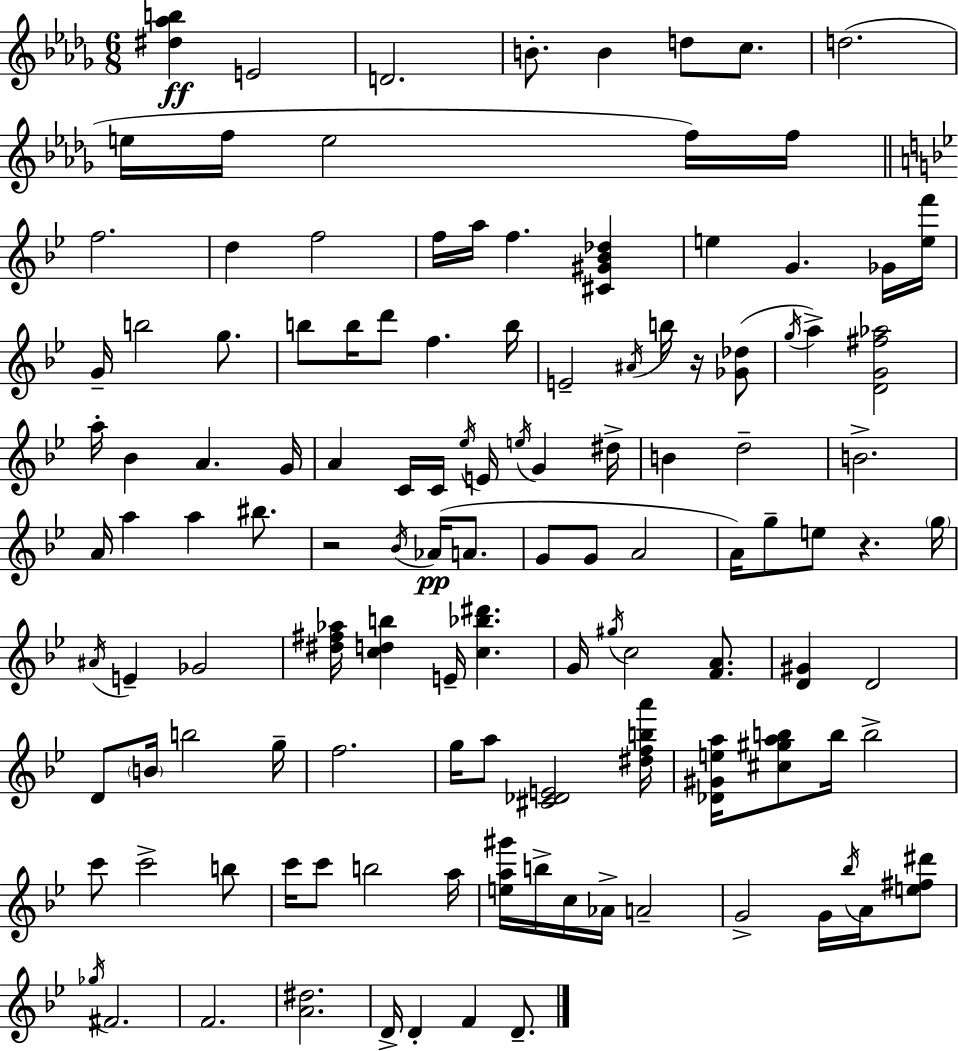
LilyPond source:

{
  \clef treble
  \numericTimeSignature
  \time 6/8
  \key bes \minor
  <dis'' aes'' b''>4\ff e'2 | d'2. | b'8.-. b'4 d''8 c''8. | d''2.( | \break e''16 f''16 e''2 f''16) f''16 | \bar "||" \break \key bes \major f''2. | d''4 f''2 | f''16 a''16 f''4. <cis' gis' bes' des''>4 | e''4 g'4. ges'16 <e'' f'''>16 | \break g'16-- b''2 g''8. | b''8 b''16 d'''8 f''4. b''16 | e'2-- \acciaccatura { ais'16 } b''16 r16 <ges' des''>8( | \acciaccatura { g''16 } a''4->) <d' g' fis'' aes''>2 | \break a''16-. bes'4 a'4. g'16 | a'4 c'16 c'16 \acciaccatura { ees''16 } e'16 \acciaccatura { e''16 } g'4 dis''16-> | b'4 d''2-- | b'2.-> | \break a'16 a''4 a''4 bis''8. | r2 \acciaccatura { bes'16 } aes'16(\pp a'8. | g'8 g'8 a'2 | a'16) g''8-- e''8 r4. \parenthesize g''16 | \break \acciaccatura { ais'16 } e'4-- ges'2 | <dis'' fis'' aes''>16 <c'' d'' b''>4 e'16-- <c'' bes'' dis'''>4. | g'16 \acciaccatura { gis''16 } c''2 <f' a'>8. | <d' gis'>4 d'2 | \break d'8 \parenthesize b'16 b''2 g''16-- | f''2. | g''16 a''8 <cis' des' e'>2 <dis'' f'' b'' a'''>16 | <des' gis' e'' a''>16 <cis'' gis'' a'' b''>8 b''16 b''2-> | \break c'''8 c'''2-> b''8 | c'''16 c'''8 b''2 a''16 | <e'' a'' gis'''>16 b''16-> c''16 aes'16-> a'2-- | g'2-> g'16 \acciaccatura { bes''16 } a'16 <e'' fis'' dis'''>8 | \break \acciaccatura { ges''16 } fis'2. | f'2. | <a' dis''>2. | d'16-> d'4-. f'4 d'8.-- | \break \bar "|."
}